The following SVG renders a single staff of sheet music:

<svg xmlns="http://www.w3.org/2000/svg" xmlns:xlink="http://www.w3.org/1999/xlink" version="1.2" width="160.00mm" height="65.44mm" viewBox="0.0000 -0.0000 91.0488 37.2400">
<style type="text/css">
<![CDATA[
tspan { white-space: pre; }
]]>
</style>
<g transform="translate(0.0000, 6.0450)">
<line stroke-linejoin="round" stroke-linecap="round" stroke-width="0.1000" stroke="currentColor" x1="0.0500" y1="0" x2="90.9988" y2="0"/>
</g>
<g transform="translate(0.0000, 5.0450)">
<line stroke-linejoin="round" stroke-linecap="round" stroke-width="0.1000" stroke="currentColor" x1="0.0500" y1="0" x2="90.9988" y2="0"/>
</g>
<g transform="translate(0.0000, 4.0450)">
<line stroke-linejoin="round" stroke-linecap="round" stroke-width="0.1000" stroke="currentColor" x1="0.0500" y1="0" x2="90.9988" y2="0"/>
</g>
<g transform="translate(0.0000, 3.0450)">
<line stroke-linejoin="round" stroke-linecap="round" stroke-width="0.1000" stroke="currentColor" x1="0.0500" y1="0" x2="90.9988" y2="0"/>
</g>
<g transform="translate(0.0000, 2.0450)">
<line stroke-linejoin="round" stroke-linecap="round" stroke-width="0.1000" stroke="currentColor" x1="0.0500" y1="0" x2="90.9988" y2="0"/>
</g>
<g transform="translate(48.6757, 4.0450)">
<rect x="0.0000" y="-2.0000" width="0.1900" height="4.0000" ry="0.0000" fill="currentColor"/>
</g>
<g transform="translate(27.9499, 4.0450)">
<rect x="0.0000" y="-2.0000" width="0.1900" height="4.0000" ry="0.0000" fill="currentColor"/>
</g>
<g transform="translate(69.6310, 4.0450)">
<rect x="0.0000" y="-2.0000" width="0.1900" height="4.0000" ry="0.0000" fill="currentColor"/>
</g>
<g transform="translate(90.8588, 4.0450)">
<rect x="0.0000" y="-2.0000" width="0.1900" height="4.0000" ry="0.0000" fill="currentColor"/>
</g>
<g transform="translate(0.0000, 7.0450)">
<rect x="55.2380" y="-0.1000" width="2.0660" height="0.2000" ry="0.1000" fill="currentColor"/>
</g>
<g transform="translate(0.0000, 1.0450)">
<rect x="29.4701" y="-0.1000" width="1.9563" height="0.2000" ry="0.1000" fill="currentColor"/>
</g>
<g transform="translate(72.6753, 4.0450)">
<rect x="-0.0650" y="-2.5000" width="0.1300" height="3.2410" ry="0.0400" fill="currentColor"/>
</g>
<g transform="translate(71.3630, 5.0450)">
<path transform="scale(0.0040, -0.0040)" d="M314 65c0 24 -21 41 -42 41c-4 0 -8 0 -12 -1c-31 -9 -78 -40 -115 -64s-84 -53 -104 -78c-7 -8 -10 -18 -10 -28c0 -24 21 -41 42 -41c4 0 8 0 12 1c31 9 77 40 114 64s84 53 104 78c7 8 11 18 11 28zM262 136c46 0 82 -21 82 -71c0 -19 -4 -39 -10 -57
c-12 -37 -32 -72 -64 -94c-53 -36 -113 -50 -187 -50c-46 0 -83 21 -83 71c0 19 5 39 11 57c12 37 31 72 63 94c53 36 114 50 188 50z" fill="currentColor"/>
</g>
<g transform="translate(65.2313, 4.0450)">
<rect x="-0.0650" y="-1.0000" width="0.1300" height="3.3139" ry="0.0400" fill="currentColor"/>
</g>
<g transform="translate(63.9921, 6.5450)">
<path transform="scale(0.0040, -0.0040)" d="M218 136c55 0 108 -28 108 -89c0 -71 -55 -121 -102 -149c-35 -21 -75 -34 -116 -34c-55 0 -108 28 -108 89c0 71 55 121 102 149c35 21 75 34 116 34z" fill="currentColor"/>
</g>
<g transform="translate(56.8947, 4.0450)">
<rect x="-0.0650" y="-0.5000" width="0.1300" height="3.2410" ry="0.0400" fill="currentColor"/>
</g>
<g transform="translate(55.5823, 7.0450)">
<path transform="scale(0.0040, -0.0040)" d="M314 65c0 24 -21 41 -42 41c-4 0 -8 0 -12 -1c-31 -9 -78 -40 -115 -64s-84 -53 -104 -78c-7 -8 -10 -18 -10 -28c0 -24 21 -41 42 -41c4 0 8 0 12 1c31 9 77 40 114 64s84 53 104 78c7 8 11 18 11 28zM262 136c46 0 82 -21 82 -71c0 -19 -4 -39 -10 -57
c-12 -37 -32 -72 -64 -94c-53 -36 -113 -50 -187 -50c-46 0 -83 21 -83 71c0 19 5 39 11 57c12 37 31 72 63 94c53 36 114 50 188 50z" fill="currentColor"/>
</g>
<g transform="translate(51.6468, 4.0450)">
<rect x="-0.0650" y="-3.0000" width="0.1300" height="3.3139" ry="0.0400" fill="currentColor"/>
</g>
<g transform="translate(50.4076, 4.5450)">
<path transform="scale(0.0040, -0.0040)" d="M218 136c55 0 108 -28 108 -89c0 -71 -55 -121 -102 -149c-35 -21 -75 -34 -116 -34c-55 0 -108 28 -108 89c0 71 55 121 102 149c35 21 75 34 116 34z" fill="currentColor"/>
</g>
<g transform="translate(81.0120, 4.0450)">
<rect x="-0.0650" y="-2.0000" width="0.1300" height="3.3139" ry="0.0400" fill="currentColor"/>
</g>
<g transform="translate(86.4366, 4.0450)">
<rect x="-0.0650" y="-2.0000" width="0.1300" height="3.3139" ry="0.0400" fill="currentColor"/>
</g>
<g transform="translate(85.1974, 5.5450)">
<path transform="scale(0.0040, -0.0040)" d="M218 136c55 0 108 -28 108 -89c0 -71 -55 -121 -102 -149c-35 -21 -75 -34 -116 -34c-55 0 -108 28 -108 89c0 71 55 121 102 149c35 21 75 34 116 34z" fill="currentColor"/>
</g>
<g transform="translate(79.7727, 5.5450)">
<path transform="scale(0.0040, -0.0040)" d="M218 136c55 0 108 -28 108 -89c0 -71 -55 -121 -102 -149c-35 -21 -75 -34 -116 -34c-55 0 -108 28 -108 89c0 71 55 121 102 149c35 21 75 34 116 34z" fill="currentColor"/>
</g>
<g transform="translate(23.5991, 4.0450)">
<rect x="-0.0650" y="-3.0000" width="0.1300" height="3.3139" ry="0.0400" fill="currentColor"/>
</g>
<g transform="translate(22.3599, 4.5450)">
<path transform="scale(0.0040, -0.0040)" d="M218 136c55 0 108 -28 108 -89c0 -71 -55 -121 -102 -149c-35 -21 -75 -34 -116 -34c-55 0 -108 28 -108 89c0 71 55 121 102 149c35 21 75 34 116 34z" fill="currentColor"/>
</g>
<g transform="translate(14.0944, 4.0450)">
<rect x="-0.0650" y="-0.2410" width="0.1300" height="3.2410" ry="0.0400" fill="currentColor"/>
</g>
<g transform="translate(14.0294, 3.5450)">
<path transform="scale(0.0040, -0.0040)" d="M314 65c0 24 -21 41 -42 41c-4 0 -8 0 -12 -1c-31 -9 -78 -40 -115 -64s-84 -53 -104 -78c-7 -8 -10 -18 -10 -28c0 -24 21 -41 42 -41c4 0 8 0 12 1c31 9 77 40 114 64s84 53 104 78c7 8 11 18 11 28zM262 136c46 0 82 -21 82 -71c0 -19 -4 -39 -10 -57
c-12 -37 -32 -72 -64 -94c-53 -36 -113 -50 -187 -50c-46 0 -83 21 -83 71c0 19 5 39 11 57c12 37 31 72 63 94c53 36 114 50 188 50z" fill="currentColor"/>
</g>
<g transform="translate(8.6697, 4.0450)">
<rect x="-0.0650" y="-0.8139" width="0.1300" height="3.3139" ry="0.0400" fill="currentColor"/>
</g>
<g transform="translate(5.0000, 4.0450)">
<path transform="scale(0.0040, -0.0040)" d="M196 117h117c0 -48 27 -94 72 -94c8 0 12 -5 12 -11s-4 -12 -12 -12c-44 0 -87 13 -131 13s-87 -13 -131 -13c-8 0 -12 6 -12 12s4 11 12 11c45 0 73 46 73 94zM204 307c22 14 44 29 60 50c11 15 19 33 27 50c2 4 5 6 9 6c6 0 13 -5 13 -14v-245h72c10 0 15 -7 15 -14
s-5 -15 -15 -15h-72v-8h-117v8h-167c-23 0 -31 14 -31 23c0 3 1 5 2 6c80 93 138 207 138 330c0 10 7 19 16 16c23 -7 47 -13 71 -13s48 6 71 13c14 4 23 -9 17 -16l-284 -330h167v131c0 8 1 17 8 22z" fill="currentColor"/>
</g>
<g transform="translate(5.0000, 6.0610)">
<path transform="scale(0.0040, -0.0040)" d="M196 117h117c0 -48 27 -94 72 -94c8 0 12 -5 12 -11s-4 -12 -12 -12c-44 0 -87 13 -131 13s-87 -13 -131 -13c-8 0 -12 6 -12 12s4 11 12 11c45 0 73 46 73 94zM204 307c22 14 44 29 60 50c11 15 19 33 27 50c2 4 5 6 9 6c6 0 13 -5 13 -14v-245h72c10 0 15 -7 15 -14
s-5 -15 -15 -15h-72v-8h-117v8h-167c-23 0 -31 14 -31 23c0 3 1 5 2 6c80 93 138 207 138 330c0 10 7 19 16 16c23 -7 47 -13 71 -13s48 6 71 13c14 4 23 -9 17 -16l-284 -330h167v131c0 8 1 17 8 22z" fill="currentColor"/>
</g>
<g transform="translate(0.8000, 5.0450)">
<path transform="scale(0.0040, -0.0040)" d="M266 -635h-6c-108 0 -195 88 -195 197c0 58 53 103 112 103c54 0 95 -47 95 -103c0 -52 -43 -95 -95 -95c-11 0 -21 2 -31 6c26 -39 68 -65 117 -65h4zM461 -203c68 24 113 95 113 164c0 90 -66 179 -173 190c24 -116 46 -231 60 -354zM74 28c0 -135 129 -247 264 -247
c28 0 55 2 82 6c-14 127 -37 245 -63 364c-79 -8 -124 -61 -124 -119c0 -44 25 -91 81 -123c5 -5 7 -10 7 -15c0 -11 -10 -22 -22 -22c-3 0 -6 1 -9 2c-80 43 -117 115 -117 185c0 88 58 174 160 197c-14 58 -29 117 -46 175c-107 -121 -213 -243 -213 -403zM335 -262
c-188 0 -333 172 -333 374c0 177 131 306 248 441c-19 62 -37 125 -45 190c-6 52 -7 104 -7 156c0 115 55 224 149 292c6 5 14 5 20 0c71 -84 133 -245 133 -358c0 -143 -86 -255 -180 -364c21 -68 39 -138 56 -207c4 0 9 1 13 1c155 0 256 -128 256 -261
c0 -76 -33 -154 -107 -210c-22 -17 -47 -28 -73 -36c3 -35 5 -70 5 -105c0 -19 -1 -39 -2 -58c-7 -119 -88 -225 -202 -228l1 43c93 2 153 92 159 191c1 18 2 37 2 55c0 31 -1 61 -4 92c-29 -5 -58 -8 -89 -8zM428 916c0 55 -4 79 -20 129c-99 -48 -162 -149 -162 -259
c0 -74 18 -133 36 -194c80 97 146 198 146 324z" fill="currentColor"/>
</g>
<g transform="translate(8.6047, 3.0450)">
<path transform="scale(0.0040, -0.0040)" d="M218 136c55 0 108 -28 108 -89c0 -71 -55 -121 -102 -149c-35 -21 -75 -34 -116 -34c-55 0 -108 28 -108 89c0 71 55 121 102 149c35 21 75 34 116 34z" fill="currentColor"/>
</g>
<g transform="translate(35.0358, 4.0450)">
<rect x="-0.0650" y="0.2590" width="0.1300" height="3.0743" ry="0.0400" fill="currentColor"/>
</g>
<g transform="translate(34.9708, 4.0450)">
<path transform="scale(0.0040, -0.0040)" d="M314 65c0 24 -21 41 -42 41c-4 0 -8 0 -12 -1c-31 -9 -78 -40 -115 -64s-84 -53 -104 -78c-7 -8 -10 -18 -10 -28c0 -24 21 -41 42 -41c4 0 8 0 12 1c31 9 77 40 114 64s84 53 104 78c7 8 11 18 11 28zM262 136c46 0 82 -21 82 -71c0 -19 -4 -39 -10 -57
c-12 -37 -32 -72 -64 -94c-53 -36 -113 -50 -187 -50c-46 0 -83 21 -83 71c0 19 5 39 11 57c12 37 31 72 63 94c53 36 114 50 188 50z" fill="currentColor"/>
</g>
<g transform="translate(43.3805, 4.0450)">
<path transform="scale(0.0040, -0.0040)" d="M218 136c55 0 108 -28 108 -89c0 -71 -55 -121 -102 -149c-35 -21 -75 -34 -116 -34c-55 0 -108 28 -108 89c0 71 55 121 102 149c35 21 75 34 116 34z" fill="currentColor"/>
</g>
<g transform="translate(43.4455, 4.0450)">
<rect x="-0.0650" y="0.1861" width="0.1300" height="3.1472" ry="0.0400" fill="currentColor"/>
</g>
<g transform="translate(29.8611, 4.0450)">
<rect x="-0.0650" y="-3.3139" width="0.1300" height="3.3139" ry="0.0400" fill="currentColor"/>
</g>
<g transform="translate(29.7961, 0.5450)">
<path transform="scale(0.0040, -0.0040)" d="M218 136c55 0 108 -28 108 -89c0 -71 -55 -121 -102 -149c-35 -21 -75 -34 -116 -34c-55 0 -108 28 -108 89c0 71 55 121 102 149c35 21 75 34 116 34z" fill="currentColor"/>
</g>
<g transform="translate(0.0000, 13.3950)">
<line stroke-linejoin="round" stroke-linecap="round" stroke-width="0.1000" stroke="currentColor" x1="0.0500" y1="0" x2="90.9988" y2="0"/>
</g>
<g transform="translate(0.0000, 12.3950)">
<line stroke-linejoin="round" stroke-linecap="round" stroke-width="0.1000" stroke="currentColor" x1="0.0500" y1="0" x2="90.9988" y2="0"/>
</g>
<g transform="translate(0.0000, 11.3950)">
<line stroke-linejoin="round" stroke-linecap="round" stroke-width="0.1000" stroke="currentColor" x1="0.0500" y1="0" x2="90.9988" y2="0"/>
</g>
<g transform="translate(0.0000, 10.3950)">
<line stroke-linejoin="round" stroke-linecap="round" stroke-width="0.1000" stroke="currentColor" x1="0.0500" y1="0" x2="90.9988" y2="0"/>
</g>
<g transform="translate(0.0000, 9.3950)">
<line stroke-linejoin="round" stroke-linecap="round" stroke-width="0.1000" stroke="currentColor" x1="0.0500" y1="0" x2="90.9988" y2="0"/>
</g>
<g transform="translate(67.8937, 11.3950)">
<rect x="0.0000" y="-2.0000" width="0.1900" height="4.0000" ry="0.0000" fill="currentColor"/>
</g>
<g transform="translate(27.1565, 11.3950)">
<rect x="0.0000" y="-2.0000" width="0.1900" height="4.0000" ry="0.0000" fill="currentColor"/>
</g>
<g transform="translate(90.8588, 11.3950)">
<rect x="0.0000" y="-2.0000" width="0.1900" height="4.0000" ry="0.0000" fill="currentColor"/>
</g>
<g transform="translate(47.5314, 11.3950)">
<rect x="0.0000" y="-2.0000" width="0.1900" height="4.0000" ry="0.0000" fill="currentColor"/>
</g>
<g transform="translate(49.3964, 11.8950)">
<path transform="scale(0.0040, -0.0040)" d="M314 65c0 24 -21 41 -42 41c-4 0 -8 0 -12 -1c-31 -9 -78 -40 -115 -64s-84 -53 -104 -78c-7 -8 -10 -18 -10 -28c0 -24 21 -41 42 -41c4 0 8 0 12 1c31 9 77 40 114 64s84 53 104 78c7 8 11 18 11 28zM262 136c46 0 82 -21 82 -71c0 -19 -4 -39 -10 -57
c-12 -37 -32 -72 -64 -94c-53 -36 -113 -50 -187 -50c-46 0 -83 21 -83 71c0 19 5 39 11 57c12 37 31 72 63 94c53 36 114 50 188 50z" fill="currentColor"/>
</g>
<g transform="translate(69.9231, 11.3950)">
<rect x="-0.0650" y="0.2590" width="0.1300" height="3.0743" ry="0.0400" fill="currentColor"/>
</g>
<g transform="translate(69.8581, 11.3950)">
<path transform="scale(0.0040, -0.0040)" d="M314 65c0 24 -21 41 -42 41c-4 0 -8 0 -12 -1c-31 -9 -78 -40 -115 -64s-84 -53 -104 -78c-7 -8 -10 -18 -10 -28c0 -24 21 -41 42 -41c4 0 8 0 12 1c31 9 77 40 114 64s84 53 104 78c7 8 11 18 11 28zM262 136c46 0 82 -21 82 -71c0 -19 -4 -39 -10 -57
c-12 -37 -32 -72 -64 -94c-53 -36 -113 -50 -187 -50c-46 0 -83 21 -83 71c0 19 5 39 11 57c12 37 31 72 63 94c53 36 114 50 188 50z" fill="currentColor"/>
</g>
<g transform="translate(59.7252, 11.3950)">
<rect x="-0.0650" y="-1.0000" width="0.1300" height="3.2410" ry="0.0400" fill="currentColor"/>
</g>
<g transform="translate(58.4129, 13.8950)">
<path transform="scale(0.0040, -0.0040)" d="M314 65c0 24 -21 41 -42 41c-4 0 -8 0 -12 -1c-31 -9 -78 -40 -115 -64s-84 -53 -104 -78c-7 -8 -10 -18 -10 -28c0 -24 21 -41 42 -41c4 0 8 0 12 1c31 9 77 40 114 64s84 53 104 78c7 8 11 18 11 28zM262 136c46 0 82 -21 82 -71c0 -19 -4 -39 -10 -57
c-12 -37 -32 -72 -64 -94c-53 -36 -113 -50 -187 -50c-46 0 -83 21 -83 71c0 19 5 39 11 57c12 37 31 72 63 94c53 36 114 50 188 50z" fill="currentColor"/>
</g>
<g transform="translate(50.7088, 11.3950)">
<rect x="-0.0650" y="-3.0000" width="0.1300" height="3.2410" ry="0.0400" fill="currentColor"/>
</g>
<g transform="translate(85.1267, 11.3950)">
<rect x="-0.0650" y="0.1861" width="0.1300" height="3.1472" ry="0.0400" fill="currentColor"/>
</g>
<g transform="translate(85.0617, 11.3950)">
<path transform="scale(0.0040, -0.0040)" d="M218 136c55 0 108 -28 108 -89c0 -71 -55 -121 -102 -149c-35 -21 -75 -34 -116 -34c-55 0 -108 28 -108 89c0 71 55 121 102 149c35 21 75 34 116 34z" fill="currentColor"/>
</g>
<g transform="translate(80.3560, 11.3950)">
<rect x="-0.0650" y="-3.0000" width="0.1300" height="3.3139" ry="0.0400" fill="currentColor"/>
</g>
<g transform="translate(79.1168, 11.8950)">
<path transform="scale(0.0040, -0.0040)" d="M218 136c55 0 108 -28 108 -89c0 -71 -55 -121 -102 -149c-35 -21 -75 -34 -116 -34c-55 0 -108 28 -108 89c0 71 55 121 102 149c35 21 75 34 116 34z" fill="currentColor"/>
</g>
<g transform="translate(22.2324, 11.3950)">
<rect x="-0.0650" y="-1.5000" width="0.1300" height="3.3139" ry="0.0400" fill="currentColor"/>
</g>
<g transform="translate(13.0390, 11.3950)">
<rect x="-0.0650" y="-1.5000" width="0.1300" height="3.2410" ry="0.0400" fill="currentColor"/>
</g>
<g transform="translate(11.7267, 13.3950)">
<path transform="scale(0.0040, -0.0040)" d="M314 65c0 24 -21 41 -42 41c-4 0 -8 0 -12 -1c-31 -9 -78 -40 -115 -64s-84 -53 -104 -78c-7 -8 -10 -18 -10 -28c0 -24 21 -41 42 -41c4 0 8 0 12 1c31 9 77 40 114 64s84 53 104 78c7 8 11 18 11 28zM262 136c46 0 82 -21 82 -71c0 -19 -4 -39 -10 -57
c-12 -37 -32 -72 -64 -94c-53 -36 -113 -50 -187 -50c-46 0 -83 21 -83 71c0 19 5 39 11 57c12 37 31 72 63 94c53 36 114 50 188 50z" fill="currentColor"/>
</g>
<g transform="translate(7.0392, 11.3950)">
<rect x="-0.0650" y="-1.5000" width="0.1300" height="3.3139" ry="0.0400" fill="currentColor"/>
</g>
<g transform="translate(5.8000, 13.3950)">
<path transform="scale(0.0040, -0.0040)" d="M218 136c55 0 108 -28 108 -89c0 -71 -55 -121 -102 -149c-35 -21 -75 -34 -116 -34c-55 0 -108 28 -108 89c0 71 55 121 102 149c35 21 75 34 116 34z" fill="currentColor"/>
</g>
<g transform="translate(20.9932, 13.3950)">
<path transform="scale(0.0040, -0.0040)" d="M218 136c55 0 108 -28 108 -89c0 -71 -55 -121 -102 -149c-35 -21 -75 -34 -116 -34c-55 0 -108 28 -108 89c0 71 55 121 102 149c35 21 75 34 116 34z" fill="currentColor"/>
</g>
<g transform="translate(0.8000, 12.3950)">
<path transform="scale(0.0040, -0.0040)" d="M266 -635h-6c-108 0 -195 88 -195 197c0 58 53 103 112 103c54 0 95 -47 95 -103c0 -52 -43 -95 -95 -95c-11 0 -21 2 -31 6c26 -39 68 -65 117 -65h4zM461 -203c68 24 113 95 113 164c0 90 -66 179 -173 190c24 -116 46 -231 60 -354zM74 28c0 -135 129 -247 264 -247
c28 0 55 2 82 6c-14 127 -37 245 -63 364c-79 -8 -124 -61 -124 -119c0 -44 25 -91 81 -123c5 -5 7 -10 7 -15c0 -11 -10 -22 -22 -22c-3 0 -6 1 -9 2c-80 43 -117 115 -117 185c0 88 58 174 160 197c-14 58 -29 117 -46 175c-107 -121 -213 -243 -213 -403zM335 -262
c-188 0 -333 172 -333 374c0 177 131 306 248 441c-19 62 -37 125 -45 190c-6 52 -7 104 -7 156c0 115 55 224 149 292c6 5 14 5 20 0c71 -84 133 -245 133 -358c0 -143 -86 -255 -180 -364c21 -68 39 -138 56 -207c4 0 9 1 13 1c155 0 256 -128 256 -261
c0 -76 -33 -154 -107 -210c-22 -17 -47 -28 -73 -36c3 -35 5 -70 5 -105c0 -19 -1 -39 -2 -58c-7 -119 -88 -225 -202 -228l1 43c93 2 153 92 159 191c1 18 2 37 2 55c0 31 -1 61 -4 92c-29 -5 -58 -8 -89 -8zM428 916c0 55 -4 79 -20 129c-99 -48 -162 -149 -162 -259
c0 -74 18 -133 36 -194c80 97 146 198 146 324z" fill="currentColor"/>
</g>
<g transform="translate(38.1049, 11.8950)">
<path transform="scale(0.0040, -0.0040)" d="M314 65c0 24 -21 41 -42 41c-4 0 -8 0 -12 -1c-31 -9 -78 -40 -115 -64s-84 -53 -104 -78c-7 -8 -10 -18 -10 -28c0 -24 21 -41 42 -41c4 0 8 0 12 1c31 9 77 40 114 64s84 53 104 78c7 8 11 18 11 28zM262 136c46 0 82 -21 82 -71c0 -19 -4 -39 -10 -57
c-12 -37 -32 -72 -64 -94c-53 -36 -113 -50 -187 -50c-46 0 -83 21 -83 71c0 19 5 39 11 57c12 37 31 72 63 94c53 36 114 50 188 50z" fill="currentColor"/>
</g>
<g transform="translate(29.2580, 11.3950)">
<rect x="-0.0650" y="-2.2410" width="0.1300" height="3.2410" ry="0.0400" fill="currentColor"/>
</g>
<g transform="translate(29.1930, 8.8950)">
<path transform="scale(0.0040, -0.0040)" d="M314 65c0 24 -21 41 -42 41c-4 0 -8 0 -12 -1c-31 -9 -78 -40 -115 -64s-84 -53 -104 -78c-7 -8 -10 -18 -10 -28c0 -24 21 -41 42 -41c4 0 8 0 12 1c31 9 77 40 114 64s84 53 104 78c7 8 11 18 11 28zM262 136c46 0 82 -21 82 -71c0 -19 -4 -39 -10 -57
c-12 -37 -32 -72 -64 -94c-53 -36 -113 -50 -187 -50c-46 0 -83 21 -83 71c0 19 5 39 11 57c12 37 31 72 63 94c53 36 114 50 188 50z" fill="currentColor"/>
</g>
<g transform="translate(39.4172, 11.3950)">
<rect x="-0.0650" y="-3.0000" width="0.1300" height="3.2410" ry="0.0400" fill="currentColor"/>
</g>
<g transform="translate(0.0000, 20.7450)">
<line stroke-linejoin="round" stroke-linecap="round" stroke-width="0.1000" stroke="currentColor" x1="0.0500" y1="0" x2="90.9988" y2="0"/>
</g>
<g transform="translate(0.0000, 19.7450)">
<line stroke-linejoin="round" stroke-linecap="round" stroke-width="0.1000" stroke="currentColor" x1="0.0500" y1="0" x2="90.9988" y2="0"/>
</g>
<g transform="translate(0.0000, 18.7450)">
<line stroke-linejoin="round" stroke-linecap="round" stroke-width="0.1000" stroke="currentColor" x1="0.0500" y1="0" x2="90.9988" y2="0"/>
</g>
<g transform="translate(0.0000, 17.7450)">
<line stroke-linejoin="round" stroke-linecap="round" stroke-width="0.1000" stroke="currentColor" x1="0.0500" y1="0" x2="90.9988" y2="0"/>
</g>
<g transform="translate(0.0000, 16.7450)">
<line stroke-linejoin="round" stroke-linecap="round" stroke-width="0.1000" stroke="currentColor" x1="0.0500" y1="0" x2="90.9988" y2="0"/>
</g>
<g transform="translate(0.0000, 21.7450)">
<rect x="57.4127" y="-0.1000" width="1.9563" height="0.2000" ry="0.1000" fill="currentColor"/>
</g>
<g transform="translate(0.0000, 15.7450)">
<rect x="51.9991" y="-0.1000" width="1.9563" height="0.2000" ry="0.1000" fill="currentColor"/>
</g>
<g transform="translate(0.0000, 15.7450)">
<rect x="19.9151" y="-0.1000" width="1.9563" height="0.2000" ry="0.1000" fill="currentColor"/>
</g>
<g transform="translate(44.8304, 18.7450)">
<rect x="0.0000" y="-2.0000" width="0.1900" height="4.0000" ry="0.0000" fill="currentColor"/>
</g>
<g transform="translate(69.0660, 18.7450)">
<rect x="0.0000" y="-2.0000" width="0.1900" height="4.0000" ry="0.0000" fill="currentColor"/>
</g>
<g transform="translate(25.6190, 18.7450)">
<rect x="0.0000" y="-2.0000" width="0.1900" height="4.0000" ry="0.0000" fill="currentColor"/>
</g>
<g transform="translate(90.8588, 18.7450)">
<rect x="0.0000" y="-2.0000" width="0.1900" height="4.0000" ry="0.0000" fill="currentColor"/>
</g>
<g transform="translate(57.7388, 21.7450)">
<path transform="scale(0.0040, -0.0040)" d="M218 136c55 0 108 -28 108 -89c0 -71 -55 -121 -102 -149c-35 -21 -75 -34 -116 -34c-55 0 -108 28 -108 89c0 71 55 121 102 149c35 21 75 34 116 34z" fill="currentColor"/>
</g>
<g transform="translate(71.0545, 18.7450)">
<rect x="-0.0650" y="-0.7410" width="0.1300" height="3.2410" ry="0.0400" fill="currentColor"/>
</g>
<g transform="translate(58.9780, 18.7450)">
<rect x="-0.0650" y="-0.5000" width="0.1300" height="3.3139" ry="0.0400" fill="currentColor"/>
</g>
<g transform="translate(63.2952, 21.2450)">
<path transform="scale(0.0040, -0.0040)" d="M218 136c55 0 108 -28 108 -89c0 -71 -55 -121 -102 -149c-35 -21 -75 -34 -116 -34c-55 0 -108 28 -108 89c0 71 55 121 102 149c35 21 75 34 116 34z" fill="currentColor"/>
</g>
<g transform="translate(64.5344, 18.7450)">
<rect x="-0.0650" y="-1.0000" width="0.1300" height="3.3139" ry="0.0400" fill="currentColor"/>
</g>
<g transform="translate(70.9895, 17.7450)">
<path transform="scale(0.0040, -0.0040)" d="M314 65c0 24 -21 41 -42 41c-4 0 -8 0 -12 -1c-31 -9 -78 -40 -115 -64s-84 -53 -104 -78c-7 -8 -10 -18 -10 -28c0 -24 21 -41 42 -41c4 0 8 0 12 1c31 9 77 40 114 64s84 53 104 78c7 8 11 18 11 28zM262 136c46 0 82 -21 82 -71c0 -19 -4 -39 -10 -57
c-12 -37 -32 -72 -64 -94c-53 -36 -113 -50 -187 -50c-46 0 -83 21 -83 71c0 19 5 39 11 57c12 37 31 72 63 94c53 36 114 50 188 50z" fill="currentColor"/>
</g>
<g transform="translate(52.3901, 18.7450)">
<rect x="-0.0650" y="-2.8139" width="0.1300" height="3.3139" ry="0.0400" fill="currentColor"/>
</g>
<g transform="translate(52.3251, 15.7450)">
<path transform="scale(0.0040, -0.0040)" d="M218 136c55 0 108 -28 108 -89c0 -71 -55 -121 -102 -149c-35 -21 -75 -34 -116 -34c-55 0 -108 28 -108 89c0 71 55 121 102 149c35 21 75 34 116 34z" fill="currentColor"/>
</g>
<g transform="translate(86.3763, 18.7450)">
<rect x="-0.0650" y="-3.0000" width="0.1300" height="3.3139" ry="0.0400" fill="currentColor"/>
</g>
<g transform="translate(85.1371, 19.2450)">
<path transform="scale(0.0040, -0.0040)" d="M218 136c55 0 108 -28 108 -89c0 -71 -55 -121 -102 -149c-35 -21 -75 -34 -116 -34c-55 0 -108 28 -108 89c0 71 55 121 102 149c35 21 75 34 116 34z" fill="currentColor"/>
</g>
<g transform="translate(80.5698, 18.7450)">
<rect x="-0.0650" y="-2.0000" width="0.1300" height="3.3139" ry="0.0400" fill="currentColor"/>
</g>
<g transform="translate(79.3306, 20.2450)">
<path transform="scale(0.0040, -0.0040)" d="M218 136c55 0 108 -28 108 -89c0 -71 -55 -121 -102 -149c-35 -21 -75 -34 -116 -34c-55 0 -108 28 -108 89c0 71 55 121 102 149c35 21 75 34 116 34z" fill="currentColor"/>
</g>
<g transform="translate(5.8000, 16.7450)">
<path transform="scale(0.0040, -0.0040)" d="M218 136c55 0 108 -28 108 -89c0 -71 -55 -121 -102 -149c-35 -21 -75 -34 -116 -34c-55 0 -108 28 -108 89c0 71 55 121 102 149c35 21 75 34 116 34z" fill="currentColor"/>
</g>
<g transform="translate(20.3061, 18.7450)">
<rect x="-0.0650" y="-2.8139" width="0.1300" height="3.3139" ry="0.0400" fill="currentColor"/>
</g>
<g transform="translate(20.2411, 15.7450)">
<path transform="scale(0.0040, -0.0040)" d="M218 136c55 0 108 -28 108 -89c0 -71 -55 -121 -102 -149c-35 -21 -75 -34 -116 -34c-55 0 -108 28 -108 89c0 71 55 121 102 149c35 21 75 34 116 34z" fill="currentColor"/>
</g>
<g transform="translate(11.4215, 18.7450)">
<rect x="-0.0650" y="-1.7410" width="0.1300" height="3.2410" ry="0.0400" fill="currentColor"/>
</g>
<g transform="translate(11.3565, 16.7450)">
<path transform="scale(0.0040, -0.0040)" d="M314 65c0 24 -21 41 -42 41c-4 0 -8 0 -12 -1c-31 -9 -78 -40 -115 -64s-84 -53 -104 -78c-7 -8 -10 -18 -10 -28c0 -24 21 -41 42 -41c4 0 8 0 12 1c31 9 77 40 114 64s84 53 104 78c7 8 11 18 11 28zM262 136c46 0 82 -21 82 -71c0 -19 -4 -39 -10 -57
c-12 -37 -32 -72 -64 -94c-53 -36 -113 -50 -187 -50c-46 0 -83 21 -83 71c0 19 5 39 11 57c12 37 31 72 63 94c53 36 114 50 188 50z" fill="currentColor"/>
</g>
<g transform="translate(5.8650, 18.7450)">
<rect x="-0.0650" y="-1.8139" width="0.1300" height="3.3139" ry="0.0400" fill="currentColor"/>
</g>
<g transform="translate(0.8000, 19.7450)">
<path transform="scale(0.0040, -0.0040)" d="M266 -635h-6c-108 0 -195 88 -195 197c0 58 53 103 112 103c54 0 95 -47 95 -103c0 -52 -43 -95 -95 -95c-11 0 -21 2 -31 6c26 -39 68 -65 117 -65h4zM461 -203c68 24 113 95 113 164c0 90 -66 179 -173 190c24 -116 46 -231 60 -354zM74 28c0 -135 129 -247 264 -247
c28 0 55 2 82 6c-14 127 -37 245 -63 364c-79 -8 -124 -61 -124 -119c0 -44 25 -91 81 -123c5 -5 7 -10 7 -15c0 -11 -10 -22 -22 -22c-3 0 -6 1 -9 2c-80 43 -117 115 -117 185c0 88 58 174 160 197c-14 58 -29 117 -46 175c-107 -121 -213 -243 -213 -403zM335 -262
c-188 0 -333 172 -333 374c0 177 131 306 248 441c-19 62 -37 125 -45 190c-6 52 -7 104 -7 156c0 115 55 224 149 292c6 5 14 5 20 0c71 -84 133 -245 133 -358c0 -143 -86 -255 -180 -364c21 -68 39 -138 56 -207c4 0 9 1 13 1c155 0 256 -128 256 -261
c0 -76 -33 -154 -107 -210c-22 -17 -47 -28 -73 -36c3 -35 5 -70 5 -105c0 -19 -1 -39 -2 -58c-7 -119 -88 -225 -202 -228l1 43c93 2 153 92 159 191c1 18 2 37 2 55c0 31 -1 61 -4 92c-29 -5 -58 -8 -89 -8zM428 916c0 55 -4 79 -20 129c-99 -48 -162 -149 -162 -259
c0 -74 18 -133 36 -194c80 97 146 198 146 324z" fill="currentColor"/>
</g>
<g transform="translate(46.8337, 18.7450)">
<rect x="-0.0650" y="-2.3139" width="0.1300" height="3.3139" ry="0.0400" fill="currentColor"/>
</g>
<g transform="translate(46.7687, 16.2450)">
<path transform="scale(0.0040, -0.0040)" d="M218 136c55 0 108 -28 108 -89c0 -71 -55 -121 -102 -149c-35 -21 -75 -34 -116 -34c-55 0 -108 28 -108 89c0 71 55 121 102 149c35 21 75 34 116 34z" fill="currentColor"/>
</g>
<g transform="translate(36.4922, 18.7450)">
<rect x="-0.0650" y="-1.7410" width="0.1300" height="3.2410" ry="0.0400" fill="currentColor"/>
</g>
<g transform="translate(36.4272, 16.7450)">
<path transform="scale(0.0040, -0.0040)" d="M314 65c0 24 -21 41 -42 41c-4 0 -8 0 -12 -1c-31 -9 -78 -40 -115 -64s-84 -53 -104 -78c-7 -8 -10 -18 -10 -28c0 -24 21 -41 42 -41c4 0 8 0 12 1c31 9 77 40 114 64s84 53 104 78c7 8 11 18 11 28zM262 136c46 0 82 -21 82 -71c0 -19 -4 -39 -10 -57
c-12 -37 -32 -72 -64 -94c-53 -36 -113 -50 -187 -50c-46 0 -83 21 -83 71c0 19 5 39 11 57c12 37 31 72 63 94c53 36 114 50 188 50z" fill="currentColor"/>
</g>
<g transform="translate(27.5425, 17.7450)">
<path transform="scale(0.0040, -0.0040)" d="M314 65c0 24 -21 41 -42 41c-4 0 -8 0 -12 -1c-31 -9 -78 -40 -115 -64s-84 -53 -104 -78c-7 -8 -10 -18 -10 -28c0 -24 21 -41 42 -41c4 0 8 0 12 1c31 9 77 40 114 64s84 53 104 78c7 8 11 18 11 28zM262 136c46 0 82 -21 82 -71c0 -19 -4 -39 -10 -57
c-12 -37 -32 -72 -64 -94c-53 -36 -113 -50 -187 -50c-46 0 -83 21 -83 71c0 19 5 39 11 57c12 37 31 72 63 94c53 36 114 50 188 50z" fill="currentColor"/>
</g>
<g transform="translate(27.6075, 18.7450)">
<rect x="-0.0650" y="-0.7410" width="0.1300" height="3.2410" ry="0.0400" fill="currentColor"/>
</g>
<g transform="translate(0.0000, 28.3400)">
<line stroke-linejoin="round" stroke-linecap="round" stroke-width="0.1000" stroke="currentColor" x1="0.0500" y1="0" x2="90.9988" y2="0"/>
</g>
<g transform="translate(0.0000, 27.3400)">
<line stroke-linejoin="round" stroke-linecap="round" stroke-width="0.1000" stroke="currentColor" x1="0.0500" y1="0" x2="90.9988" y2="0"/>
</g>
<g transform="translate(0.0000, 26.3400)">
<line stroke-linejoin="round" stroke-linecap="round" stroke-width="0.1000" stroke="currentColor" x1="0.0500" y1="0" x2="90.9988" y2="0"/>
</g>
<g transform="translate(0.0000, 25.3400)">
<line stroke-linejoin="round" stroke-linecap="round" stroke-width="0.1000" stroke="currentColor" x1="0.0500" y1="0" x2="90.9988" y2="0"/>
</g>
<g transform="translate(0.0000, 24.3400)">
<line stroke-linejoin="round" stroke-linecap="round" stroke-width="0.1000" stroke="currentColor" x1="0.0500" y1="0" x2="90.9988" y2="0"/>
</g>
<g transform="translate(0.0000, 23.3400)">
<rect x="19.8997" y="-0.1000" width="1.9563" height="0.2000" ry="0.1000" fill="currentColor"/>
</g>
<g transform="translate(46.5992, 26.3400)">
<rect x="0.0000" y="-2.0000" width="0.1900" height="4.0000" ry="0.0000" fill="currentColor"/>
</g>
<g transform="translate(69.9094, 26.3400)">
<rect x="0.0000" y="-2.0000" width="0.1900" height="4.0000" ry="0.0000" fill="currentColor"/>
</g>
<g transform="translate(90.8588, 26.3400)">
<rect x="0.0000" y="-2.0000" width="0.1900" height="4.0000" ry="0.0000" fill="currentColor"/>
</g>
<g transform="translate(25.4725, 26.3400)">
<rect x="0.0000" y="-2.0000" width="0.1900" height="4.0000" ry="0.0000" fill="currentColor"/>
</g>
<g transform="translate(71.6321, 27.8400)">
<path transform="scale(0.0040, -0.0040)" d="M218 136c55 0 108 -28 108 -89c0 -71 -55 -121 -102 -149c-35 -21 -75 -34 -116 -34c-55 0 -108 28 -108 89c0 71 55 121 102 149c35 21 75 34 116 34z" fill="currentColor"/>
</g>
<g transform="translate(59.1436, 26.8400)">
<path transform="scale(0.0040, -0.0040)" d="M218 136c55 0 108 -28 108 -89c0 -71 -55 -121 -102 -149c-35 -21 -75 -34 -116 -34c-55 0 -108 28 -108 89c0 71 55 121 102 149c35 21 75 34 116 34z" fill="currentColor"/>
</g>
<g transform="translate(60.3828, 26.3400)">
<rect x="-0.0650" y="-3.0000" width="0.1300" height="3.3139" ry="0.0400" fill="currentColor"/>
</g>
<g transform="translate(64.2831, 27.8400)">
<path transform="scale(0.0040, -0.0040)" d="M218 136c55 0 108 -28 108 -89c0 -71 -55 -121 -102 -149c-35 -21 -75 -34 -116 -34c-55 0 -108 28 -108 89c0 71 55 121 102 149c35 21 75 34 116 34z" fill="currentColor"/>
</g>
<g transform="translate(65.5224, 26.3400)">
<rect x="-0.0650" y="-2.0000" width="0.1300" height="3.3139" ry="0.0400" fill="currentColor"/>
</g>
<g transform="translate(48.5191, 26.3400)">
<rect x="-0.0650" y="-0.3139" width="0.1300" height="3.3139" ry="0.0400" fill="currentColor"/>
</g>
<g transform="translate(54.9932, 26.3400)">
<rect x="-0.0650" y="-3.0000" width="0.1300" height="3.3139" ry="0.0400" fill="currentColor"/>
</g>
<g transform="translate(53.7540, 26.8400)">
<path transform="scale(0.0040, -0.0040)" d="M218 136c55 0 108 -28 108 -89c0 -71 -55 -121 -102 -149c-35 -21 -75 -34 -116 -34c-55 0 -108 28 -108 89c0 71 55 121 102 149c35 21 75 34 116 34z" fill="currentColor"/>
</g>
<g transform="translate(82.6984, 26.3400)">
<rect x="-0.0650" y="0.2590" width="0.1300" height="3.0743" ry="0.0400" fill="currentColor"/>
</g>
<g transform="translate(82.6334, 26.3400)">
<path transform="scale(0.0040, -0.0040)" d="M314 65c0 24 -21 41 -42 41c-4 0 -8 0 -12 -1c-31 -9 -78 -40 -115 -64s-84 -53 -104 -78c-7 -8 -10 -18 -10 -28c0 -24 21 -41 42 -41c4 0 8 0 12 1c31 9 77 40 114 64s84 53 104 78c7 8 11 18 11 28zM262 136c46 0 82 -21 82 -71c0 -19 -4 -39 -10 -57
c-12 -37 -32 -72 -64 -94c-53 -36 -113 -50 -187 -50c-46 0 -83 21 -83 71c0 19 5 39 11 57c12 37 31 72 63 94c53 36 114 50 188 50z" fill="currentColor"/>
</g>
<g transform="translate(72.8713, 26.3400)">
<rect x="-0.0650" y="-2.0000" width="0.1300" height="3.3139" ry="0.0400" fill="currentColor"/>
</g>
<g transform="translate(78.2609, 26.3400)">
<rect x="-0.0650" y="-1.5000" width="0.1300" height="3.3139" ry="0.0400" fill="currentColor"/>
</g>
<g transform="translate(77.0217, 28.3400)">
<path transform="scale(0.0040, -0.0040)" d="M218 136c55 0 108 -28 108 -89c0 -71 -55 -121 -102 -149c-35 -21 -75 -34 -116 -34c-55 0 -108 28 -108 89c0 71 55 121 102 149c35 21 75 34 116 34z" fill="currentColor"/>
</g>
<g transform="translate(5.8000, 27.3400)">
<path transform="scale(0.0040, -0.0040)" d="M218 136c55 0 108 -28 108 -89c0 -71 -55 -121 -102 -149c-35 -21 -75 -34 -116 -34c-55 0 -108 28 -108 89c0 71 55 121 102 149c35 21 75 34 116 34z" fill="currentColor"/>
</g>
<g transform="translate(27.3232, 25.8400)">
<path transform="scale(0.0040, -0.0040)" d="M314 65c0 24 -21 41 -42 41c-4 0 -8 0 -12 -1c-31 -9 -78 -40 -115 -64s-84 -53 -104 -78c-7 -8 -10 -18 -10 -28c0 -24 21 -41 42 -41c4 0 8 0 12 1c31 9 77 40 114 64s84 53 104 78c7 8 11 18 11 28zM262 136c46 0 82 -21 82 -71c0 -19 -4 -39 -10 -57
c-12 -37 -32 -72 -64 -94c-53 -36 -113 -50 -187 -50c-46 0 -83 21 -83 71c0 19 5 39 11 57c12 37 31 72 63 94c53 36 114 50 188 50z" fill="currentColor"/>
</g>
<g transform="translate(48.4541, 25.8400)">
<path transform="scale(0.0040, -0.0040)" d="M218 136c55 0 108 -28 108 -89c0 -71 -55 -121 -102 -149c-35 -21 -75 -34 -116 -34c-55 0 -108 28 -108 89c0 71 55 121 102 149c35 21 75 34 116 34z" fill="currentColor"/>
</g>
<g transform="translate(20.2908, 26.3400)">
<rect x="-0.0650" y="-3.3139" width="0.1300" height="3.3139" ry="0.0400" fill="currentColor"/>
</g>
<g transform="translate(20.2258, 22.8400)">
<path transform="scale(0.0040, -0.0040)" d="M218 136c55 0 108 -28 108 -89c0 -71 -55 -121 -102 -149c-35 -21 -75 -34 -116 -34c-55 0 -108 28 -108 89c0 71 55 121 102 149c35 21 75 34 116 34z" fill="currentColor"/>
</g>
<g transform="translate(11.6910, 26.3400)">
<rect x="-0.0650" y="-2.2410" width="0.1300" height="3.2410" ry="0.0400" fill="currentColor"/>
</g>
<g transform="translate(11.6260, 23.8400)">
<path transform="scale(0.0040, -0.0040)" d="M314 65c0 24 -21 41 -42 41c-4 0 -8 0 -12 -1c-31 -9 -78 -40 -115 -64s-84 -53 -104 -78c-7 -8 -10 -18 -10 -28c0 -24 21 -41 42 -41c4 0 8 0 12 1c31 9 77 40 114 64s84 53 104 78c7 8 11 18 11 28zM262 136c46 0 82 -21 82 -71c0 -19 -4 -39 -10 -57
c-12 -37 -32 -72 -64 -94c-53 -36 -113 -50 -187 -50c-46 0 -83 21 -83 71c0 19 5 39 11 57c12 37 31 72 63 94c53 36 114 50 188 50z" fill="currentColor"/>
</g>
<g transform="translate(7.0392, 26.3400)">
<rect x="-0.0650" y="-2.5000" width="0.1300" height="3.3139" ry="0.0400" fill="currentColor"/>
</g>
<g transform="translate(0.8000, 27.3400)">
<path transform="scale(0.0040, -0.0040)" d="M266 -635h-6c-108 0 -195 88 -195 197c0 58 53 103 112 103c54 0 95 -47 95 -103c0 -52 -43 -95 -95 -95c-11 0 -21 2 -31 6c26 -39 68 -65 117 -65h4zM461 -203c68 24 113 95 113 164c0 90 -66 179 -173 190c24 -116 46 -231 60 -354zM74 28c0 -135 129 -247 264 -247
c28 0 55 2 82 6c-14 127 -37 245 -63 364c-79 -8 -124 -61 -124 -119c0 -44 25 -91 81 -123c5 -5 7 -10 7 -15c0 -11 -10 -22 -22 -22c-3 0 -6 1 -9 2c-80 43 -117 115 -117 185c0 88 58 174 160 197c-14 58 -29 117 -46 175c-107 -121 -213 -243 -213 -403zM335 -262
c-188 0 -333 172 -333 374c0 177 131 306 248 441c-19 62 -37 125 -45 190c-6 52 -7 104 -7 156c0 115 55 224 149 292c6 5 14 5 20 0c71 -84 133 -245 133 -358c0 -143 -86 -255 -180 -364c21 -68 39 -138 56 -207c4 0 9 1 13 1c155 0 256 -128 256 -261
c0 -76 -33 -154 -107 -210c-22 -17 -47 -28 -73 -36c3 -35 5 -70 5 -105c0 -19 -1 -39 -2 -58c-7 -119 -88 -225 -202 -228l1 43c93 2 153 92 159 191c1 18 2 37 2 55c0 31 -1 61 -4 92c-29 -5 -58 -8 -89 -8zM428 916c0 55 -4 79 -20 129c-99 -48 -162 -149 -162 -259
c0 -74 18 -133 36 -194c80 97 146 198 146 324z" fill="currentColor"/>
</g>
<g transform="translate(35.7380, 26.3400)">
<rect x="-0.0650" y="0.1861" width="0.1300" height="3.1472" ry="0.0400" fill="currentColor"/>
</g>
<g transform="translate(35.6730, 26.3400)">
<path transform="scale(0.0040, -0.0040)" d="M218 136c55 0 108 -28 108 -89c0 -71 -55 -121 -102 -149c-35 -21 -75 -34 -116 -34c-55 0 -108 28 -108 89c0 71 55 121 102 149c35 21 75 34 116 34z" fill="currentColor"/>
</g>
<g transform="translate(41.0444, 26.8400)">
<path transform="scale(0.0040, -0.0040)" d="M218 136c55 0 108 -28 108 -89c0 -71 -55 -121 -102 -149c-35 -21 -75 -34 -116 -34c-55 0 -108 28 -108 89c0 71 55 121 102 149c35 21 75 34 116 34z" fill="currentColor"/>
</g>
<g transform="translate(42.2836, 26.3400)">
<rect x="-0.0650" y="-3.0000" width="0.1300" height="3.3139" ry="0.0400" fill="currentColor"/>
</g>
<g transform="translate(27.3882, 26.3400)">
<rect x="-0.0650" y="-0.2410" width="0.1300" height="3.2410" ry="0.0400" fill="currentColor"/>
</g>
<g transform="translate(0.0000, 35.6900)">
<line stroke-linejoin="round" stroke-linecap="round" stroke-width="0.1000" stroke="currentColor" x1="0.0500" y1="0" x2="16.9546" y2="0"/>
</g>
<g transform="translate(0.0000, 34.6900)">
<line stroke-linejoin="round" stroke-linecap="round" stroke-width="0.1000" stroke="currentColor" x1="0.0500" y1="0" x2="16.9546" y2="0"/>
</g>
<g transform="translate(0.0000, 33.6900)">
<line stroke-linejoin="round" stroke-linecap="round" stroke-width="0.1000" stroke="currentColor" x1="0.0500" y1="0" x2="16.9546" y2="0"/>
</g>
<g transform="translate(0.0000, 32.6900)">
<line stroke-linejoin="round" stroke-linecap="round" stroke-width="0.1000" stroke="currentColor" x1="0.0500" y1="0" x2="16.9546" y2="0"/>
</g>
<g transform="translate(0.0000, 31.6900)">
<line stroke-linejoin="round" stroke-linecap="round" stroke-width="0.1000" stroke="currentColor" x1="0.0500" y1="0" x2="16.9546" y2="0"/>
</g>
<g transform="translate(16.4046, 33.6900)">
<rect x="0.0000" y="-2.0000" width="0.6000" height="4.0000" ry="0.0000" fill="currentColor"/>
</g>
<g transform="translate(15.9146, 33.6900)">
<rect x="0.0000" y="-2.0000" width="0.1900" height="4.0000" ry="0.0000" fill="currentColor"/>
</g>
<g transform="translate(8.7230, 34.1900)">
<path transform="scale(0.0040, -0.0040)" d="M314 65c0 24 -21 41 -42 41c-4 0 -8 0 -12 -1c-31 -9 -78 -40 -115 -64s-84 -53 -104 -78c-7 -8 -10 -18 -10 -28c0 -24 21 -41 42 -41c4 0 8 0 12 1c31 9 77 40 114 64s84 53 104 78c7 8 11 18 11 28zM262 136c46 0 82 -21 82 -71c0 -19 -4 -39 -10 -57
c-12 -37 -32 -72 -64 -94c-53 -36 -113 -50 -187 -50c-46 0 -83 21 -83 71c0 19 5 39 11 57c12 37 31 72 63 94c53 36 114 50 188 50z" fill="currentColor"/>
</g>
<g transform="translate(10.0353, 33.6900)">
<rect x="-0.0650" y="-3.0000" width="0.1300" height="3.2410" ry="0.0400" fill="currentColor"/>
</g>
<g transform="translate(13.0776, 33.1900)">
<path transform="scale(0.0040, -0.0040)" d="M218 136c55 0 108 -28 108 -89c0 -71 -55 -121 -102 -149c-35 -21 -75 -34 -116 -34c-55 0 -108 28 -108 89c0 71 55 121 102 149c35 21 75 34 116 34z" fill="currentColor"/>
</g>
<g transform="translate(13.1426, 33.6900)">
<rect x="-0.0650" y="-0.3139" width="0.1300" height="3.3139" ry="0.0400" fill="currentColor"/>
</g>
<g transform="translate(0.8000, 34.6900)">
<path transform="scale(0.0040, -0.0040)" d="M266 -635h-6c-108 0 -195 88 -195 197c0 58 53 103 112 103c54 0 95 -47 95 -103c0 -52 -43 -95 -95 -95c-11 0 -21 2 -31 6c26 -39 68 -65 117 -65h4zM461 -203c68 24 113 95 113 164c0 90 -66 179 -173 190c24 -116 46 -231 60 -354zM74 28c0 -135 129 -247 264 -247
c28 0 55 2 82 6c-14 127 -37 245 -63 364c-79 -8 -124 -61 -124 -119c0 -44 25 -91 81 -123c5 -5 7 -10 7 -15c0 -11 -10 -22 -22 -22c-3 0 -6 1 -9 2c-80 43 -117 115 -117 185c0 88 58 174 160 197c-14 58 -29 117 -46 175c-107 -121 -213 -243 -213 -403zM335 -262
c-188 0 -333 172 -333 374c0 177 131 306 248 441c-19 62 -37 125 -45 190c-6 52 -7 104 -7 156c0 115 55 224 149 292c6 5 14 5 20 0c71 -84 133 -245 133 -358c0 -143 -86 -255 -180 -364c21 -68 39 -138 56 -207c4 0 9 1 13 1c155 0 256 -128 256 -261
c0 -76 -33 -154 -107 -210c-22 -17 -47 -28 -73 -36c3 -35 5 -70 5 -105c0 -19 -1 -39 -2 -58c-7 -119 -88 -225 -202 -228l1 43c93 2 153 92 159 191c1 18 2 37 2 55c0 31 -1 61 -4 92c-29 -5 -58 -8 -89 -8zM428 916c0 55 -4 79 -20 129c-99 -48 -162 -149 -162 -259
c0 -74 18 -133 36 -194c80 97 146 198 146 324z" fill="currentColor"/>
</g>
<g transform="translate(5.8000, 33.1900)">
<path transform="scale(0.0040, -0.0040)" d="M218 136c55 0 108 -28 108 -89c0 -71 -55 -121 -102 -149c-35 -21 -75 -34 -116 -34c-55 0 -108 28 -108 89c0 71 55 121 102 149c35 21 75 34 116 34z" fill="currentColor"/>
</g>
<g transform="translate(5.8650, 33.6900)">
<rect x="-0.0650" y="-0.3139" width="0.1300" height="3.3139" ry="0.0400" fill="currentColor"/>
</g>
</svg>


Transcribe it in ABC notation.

X:1
T:
M:4/4
L:1/8
K:C
d2 c4 A2 | b2 B4 B2 | A2 C4 D2 | G4 F2 F2 |
E2 E4 E2 | g4 A4 | A4 D4 | B4 A2 B2 |
f2 f4 a2 | d4 f4 | g2 a2 C2 D2 | d4 F2 A2 |
G2 g4 b2 | c4 B2 A2 | c2 A2 A2 F2 | F2 E2 B4 |
c2 A4 c2 |]